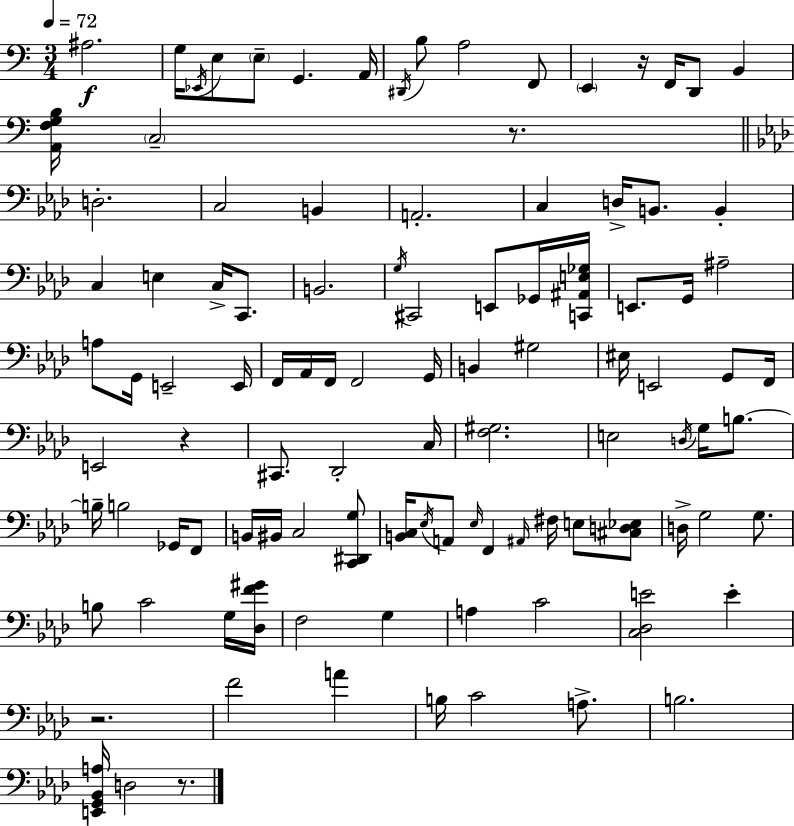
A#3/h. G3/s {Eb2/s} E3/e E3/e G2/q. A2/s {D#2/s} B3/e A3/h F2/e E2/q R/s F2/s D2/e B2/q [A2,F3,G3,B3]/s C3/h R/e. D3/h. C3/h B2/q A2/h. C3/q D3/s B2/e. B2/q C3/q E3/q C3/s C2/e. B2/h. {G3/s} C#2/h E2/e Gb2/s [C2,A#2,E3,Gb3]/s E2/e. G2/s A#3/h A3/e G2/s E2/h E2/s F2/s Ab2/s F2/s F2/h G2/s B2/q G#3/h E#3/s E2/h G2/e F2/s E2/h R/q C#2/e. Db2/h C3/s [F3,G#3]/h. E3/h {D3/s} G3/s B3/e. B3/s B3/h Gb2/s F2/e B2/s B#2/s C3/h [C2,D#2,G3]/e [B2,C3]/s {Eb3/s} A2/e {Eb3/s} F2/q {A#2/s} F#3/s E3/e [C#3,D3,Eb3]/e D3/s G3/h G3/e. B3/e C4/h G3/s [Db3,F4,G#4]/s F3/h G3/q A3/q C4/h [C3,Db3,E4]/h E4/q R/h. F4/h A4/q B3/s C4/h A3/e. B3/h. [E2,G2,Bb2,A3]/s D3/h R/e.